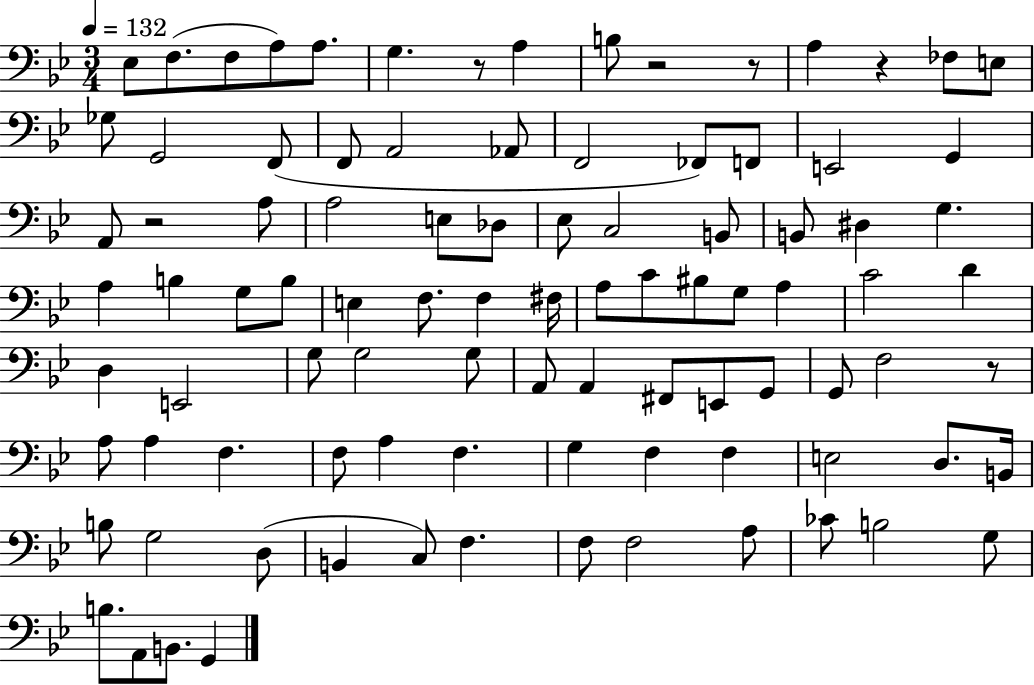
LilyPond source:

{
  \clef bass
  \numericTimeSignature
  \time 3/4
  \key bes \major
  \tempo 4 = 132
  ees8 f8.( f8 a8) a8. | g4. r8 a4 | b8 r2 r8 | a4 r4 fes8 e8 | \break ges8 g,2 f,8( | f,8 a,2 aes,8 | f,2 fes,8) f,8 | e,2 g,4 | \break a,8 r2 a8 | a2 e8 des8 | ees8 c2 b,8 | b,8 dis4 g4. | \break a4 b4 g8 b8 | e4 f8. f4 fis16 | a8 c'8 bis8 g8 a4 | c'2 d'4 | \break d4 e,2 | g8 g2 g8 | a,8 a,4 fis,8 e,8 g,8 | g,8 f2 r8 | \break a8 a4 f4. | f8 a4 f4. | g4 f4 f4 | e2 d8. b,16 | \break b8 g2 d8( | b,4 c8) f4. | f8 f2 a8 | ces'8 b2 g8 | \break b8. a,8 b,8. g,4 | \bar "|."
}